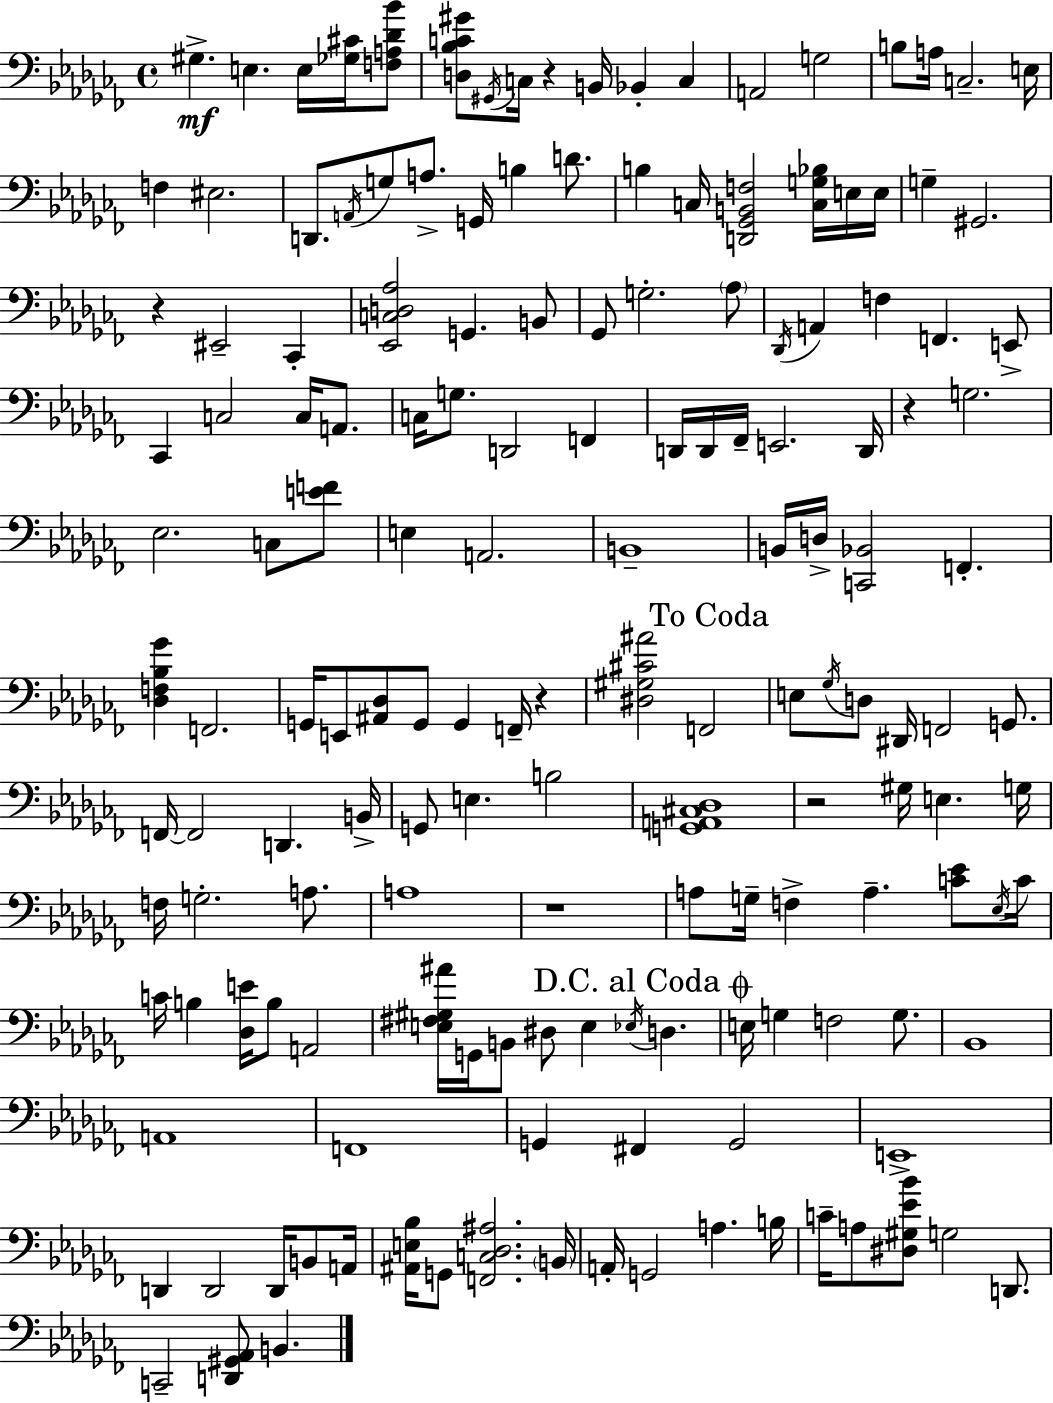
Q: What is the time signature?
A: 4/4